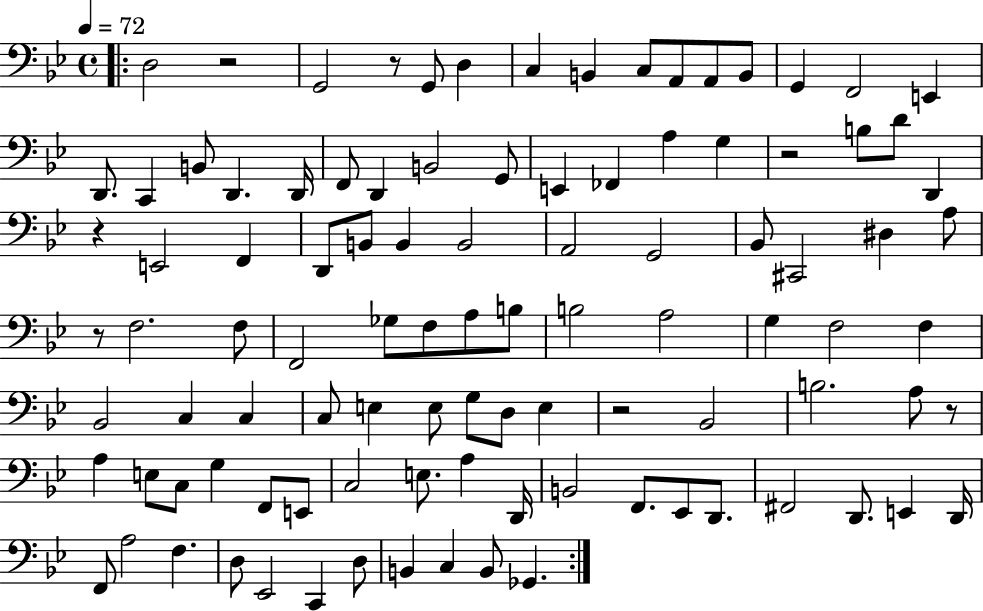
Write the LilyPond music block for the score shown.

{
  \clef bass
  \time 4/4
  \defaultTimeSignature
  \key bes \major
  \tempo 4 = 72
  \repeat volta 2 { \bar ".|:" d2 r2 | g,2 r8 g,8 d4 | c4 b,4 c8 a,8 a,8 b,8 | g,4 f,2 e,4 | \break d,8. c,4 b,8 d,4. d,16 | f,8 d,4 b,2 g,8 | e,4 fes,4 a4 g4 | r2 b8 d'8 d,4 | \break r4 e,2 f,4 | d,8 b,8 b,4 b,2 | a,2 g,2 | bes,8 cis,2 dis4 a8 | \break r8 f2. f8 | f,2 ges8 f8 a8 b8 | b2 a2 | g4 f2 f4 | \break bes,2 c4 c4 | c8 e4 e8 g8 d8 e4 | r2 bes,2 | b2. a8 r8 | \break a4 e8 c8 g4 f,8 e,8 | c2 e8. a4 d,16 | b,2 f,8. ees,8 d,8. | fis,2 d,8. e,4 d,16 | \break f,8 a2 f4. | d8 ees,2 c,4 d8 | b,4 c4 b,8 ges,4. | }
}